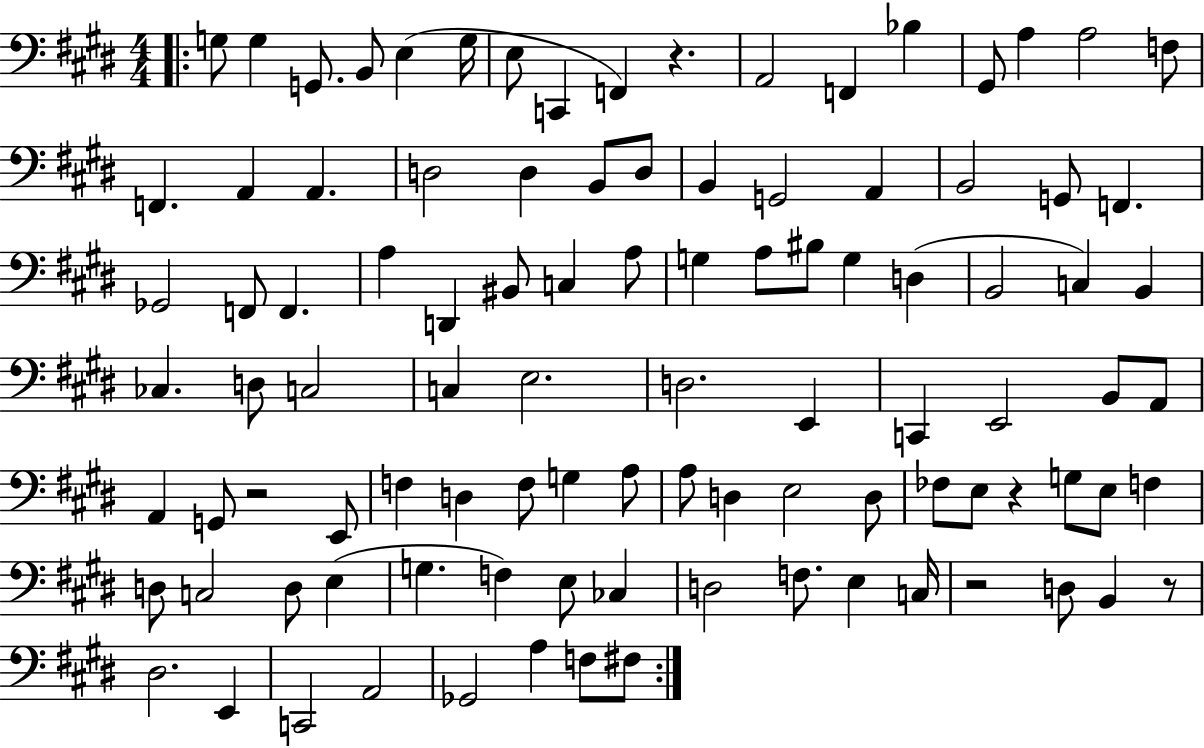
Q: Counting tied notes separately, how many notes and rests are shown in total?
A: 100